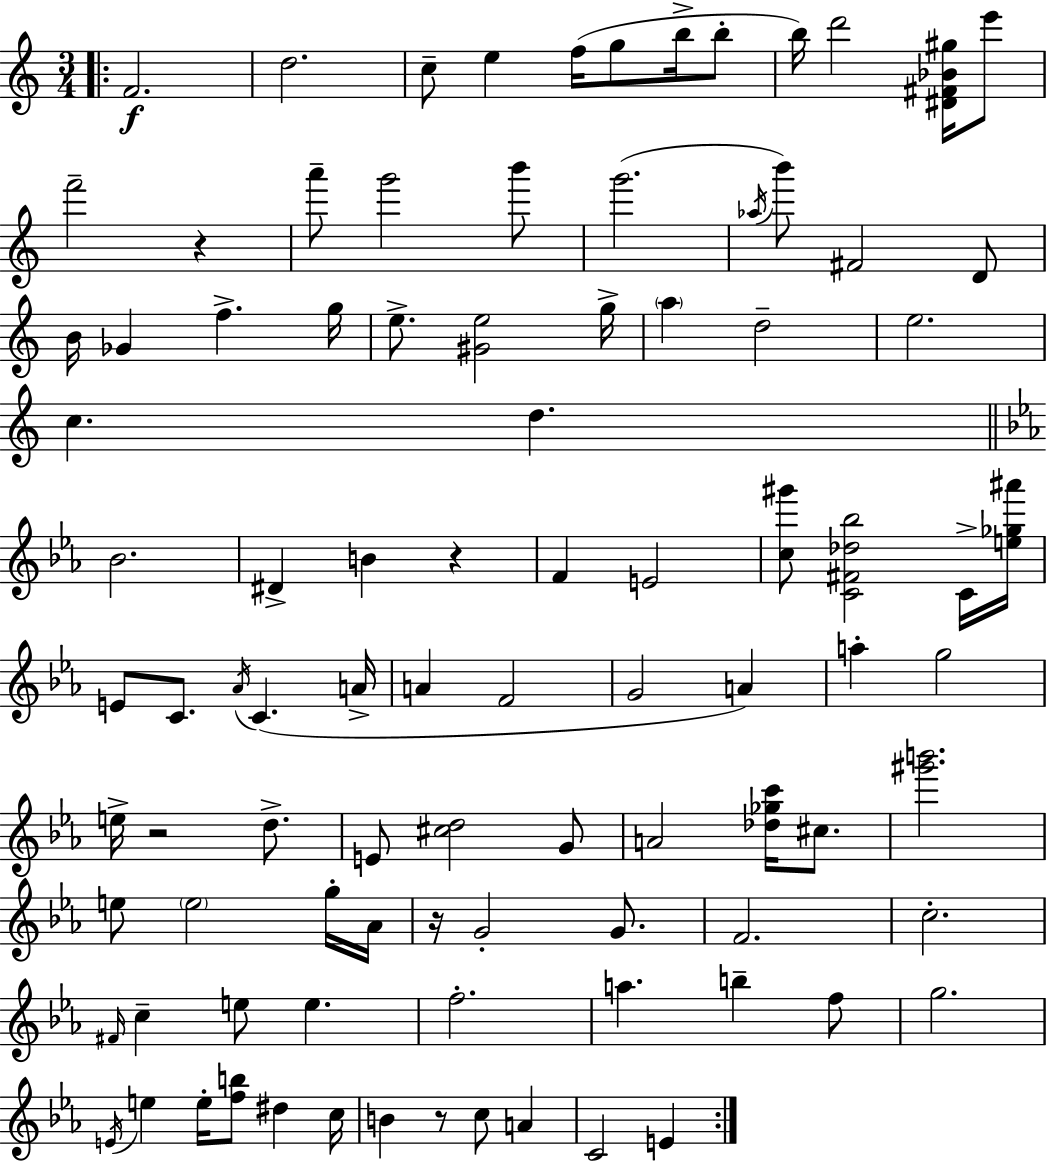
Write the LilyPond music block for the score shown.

{
  \clef treble
  \numericTimeSignature
  \time 3/4
  \key c \major
  \repeat volta 2 { \bar ".|:" f'2.\f | d''2. | c''8-- e''4 f''16( g''8 b''16-> b''8-. | b''16) d'''2 <dis' fis' bes' gis''>16 e'''8 | \break f'''2-- r4 | a'''8-- g'''2 b'''8 | g'''2.( | \acciaccatura { aes''16 } b'''8) fis'2 d'8 | \break b'16 ges'4 f''4.-> g''16 | e''8.-> <gis' e''>2 g''16-> | \parenthesize a''4 d''2-- | e''2. | \break c''4. d''4. | \bar "||" \break \key c \minor bes'2. | dis'4-> b'4 r4 | f'4 e'2 | <c'' gis'''>8 <c' fis' des'' bes''>2 c'16-> <e'' ges'' ais'''>16 | \break e'8 c'8. \acciaccatura { aes'16 } c'4.( a'16-> | a'4 f'2 | g'2 a'4) | a''4-. g''2 | \break e''16-> r2 d''8.-> | e'8 <cis'' d''>2 g'8 | a'2 <des'' ges'' c'''>16 cis''8. | <gis''' b'''>2. | \break e''8 \parenthesize e''2 g''16-. aes'16 | r16 g'2-. g'8. | f'2. | c''2.-. | \break \grace { fis'16 } c''4-- e''8 e''4. | f''2.-. | a''4. b''4-- f''8 | g''2. | \break \acciaccatura { e'16 } e''4 e''16-. <f'' b''>8 dis''4 c''16 | b'4 r8 c''8 a'4 | c'2 e'4 | }
}